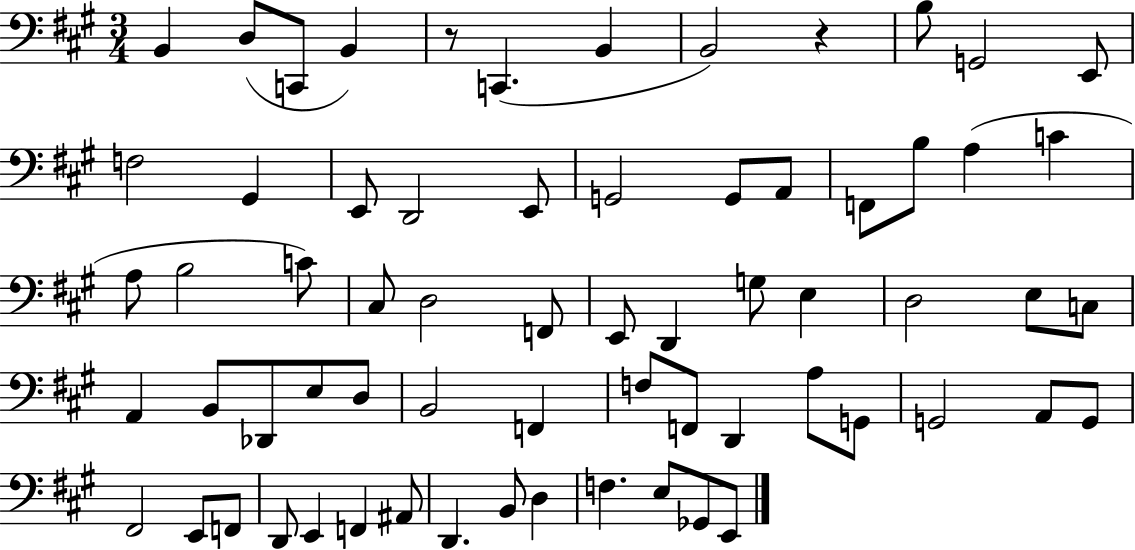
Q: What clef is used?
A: bass